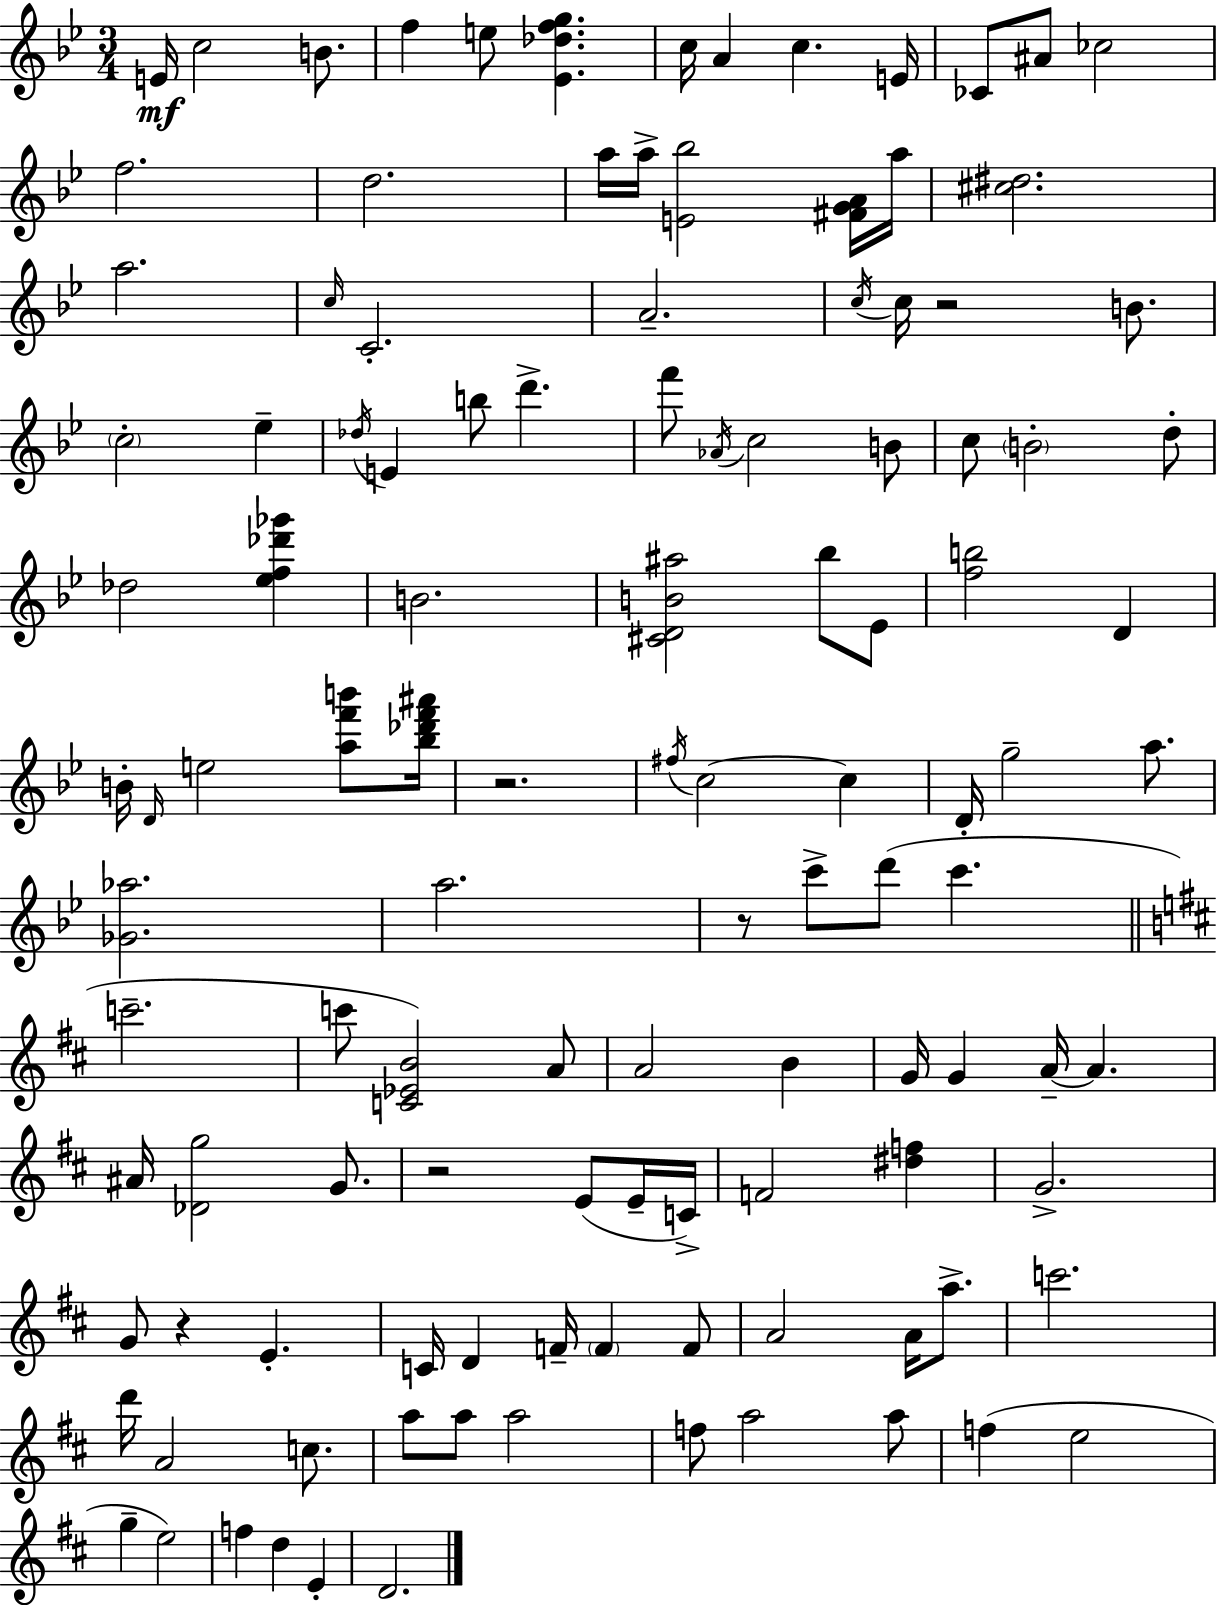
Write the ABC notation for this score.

X:1
T:
M:3/4
L:1/8
K:Gm
!mf!=E/2 c4 =B3/2 | f2 =e [_E_dfg]3 | c/2 A2 c3 =E/2 | _C ^A _c4 |
f6 | d6 | a/2 !accent!a/2 [=Eb]4 [^FGA]/2 a/2 | [^c^d]6 |
a6 | {c/2} .C6 | !tenuto!A6 | {/c/2} c/2 z4 =B3/2 |
.c4 !tenuto!e2 | {/_d/2} =E2 =b !accent!=d'3 | f' {/_A/2} c4 =B | c .=B4 .d |
_d4 [ef_d'_g']2 | =B6 | [^CD=B^a]4 _b E | [f=b]4 D2 |
.=B/2 {D/2} =e4 [af'=b'] [_b_d'f'^a']/2 | z6 | {/^f/2} c4- c2 | .D/2 !tenuto!g4 a3/2 |
[_G_a]6 | a6 | z !accent!c' (d' c'3 ||
K:Bm
!tenuto!=c'6 | =c' [=C_EB]4) A | A4 B2 | G/2 G2 !tenuto!A/2- A3 |
^A/2 [_Dg]4 G3/2 | z4 (E !tenuto!E/2 !accent!=C/2) | =F4 [^d=f]2 | !accent!G6 |
G z2 .E3 | =C/2 D2 !tenuto!=F/2 =F2 =F | A4 A/2 !accent!a3/2 | =c'6 |
d'/2 A4 =c3/2 | a a a4 | =f a4 a | (=f2 e4 |
!tenuto!g2 e4) | =f2 d2 .E2 | D6 |]